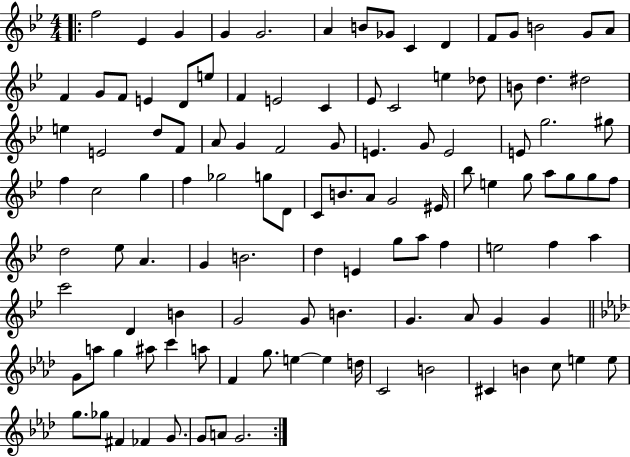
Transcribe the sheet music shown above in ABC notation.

X:1
T:
M:4/4
L:1/8
K:Bb
|: f4 E2 G2 | G2 G6 | A2 =B _G C2 D2 | F G =B4 G A |
F2 G F =E2 D =e | F2 =E4 C2 | E C4 =e2 _d | =B d3 ^d4 |
=e2 =E4 d F | A G2 F4 G | =E3 G =E4 | =E g6 ^g |
f2 c4 g2 | f2 _g4 =g D | C =B3/2 A G4 ^E/2 | b =e2 g a g g f |
d4 e A3 | G2 =B6 | d2 =E2 g a f2 | =e4 f2 a2 |
c'4 D2 =B2 | G4 G =B3 | G3 A G2 G2 ||
K:Ab
G =a g2 ^a c'2 =a | F2 g3/2 =e2- =e2 =d/2 | C4 =B4 | ^C2 =B2 =c =e2 =e |
g3/2 _g ^F2 _F2 =G3/2 | G =A G6 :|